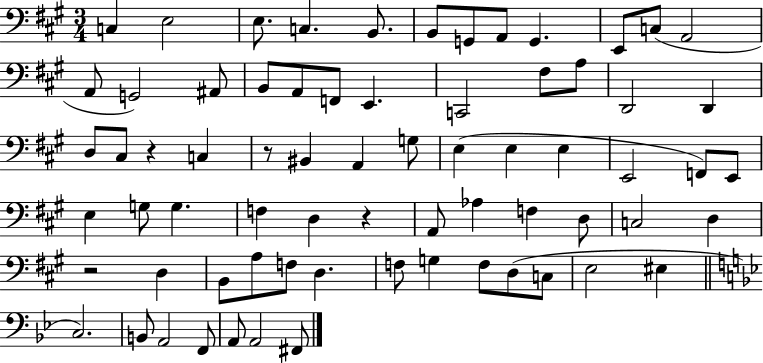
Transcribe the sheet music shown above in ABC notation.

X:1
T:
M:3/4
L:1/8
K:A clef=bass
=C,2 E,4 | E,3/2 =C,3 B,,3/2 | B,, =G,, A,, =G,,3 | E,, (=C, A,,4 |
A,, =G,,4) ^A,, | B,, A,, =F,, E,,3 | =C,,4 F, A, | D,,4 D,,2 |
D, C, z2 =C,2 | z ^B,,2 A,,2 =G, | (E,2 E,2 E,2 | E,,4 =F,,) E,, |
E,2 =G, =G,3 | =F,2 D,2 z2 | A,, _A,2 =F,2 D, | =C,4 D,2 |
z4 D,2 | B,, A, =F, D,3 | =F, =G,2 =F, (D, =C, | E,4 ^E,2 ||
K:Gm clef=bass
C,6) | =B,, A,,4 F,, | A,, A,,4 ^F,, |]